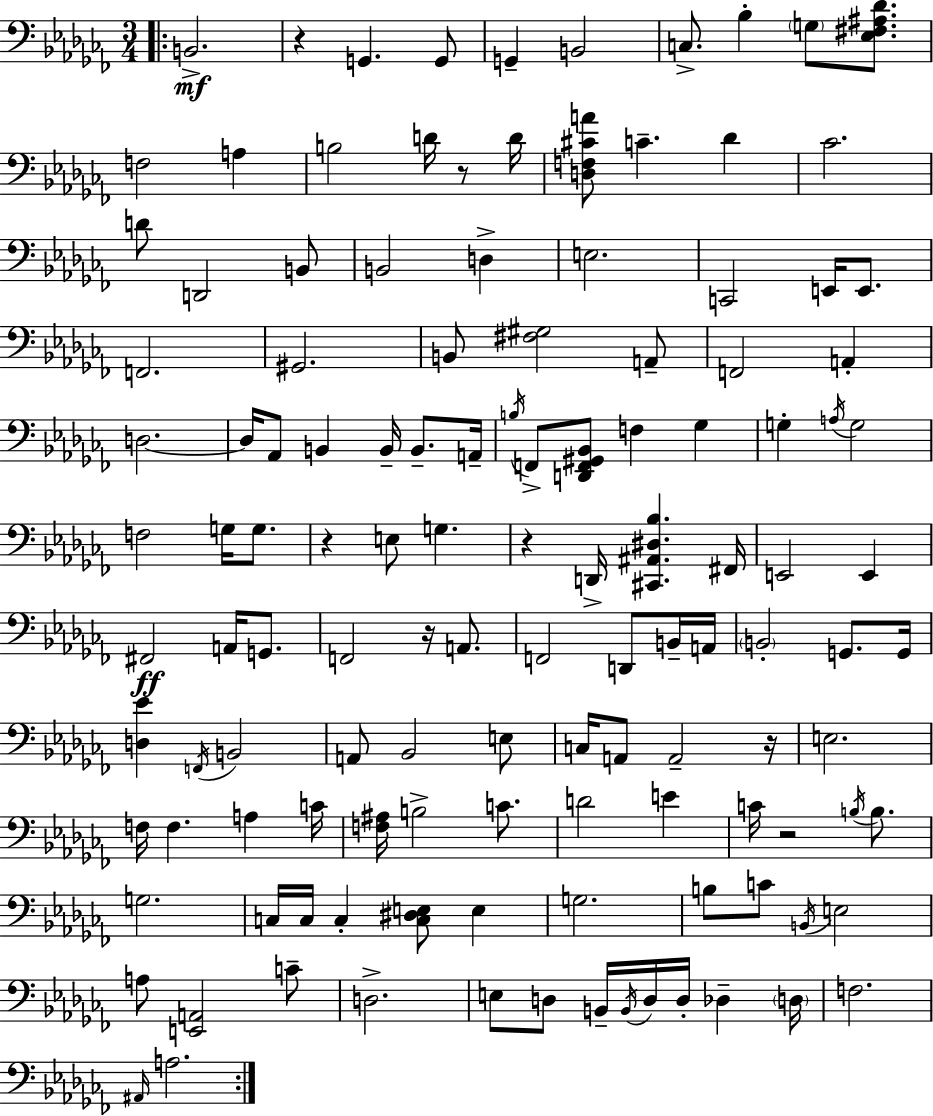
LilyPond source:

{
  \clef bass
  \numericTimeSignature
  \time 3/4
  \key aes \minor
  \repeat volta 2 { \bar ".|:" b,2.->\mf | r4 g,4. g,8 | g,4-- b,2 | c8.-> bes4-. \parenthesize g8 <ees fis ais des'>8. | \break f2 a4 | b2 d'16 r8 d'16 | <d f cis' a'>8 c'4.-- des'4 | ces'2. | \break d'8 d,2 b,8 | b,2 d4-> | e2. | c,2 e,16 e,8. | \break f,2. | gis,2. | b,8 <fis gis>2 a,8-- | f,2 a,4-. | \break d2.~ | d16 aes,8 b,4 b,16-- b,8.-- a,16-- | \acciaccatura { b16 } f,8-> <d, f, gis, bes,>8 f4 ges4 | g4-. \acciaccatura { a16 } g2 | \break f2 g16 g8. | r4 e8 g4. | r4 d,16-> <cis, ais, dis bes>4. fis,16 | e,2 e,4 | \break fis,2\ff a,16 g,8. | f,2 r16 a,8. | f,2 d,8 b,16-- a,16 | \parenthesize b,2-. g,8. g,16 | \break <d ees'>4 \acciaccatura { f,16 } b,2 | a,8 bes,2 e8 | c16 a,8 a,2-- r16 | e2. | \break f16 f4. a4 c'16 | <f ais>16 b2-> c'8. | d'2 e'4 | c'16 r2 \acciaccatura { b16 } b8. | \break g2. | c16 c16 c4-. <c dis e>8 e4 | g2. | b8 c'8 \acciaccatura { b,16 } e2 | \break a8 <e, a,>2 c'8-- | d2.-> | e8 d8 b,16-- \acciaccatura { b,16 } d16 d16-. des4-- \parenthesize d16 | f2. | \break \grace { ais,16 } a2. | }
}